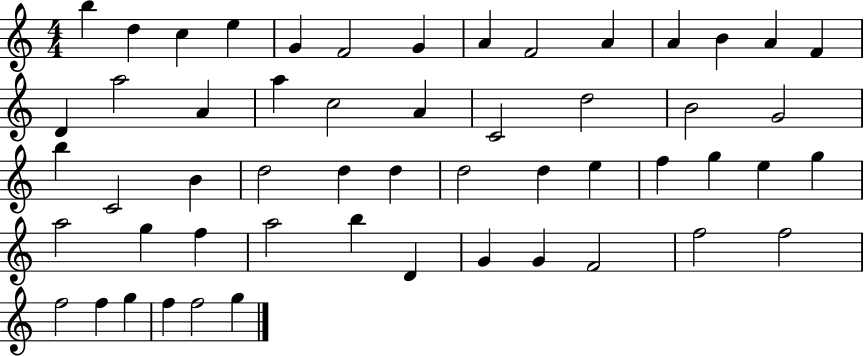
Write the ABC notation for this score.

X:1
T:
M:4/4
L:1/8
K:C
b2 d2 c2 e2 | G2 F4 G2 | A2 F4 A2 | A2 B2 A2 F2 |
D2 a4 A2 | a2 c4 A2 | C4 d4 | B4 G4 |
b2 C4 B2 | d4 d2 d2 | d4 d2 e2 | f2 g2 e2 g2 |
a4 g2 f2 | a4 b2 D2 | G2 G2 F4 | f4 f4 |
f4 f2 g2 | f2 f4 g2 |]